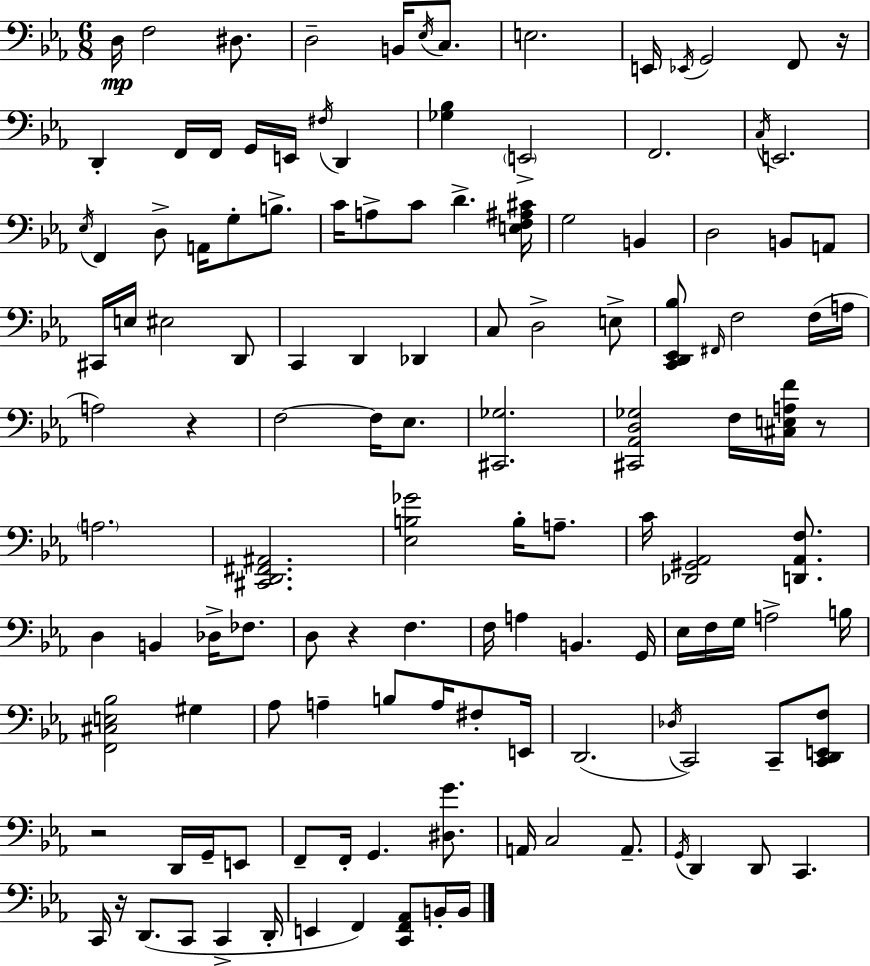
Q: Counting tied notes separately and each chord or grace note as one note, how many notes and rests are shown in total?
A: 129